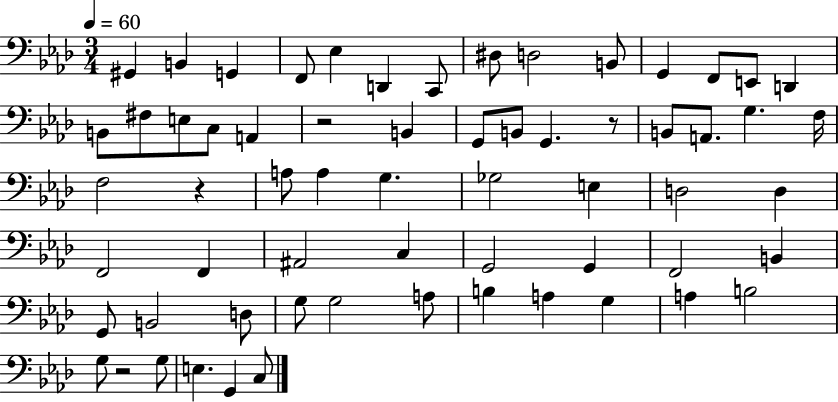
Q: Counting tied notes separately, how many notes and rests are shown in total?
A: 63